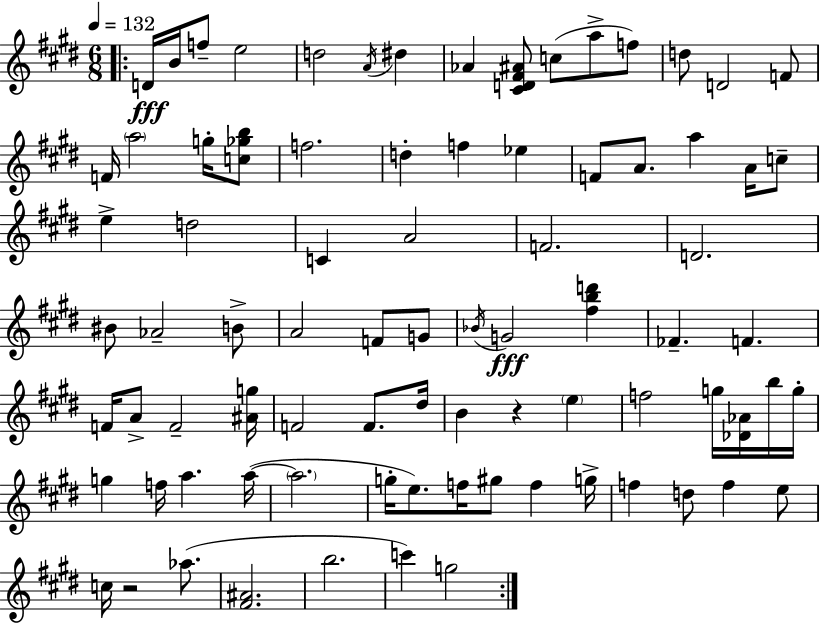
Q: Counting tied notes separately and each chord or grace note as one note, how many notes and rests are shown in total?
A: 82